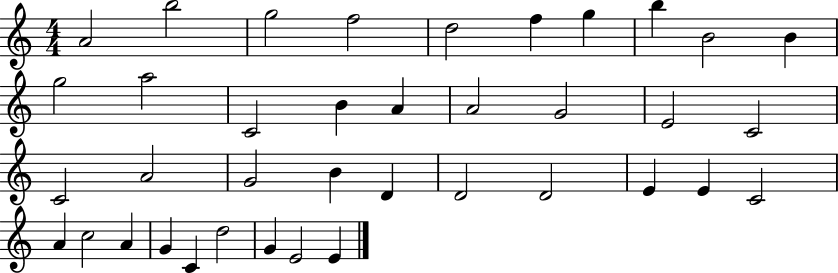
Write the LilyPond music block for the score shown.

{
  \clef treble
  \numericTimeSignature
  \time 4/4
  \key c \major
  a'2 b''2 | g''2 f''2 | d''2 f''4 g''4 | b''4 b'2 b'4 | \break g''2 a''2 | c'2 b'4 a'4 | a'2 g'2 | e'2 c'2 | \break c'2 a'2 | g'2 b'4 d'4 | d'2 d'2 | e'4 e'4 c'2 | \break a'4 c''2 a'4 | g'4 c'4 d''2 | g'4 e'2 e'4 | \bar "|."
}